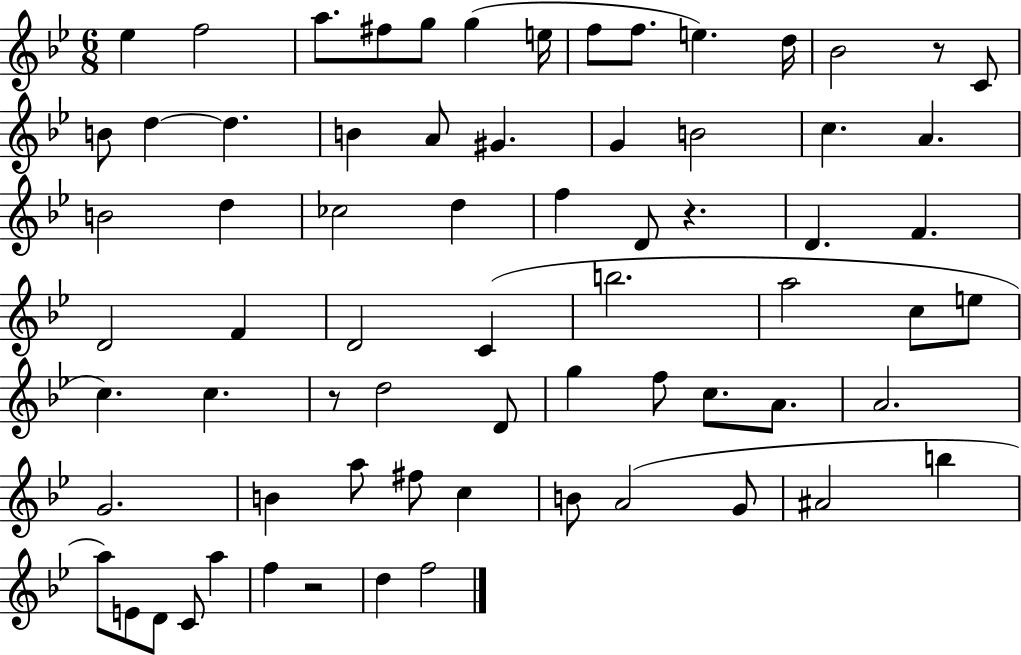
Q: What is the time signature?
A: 6/8